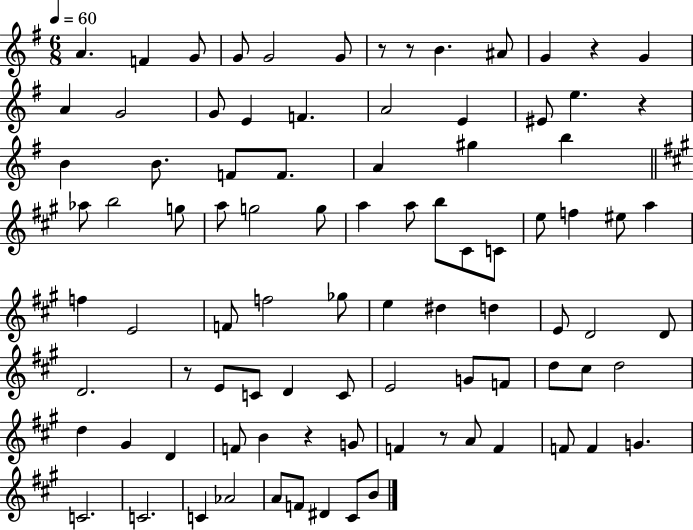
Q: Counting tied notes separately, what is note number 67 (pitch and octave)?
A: F4